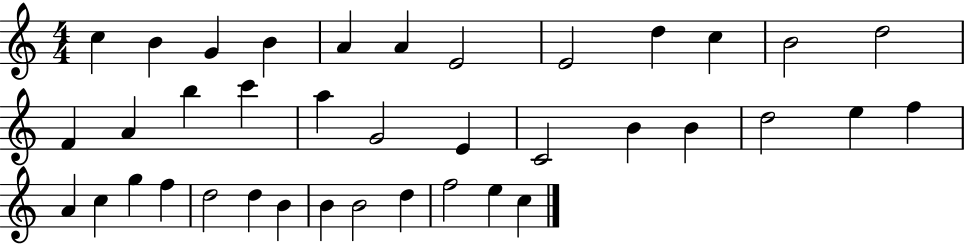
C5/q B4/q G4/q B4/q A4/q A4/q E4/h E4/h D5/q C5/q B4/h D5/h F4/q A4/q B5/q C6/q A5/q G4/h E4/q C4/h B4/q B4/q D5/h E5/q F5/q A4/q C5/q G5/q F5/q D5/h D5/q B4/q B4/q B4/h D5/q F5/h E5/q C5/q